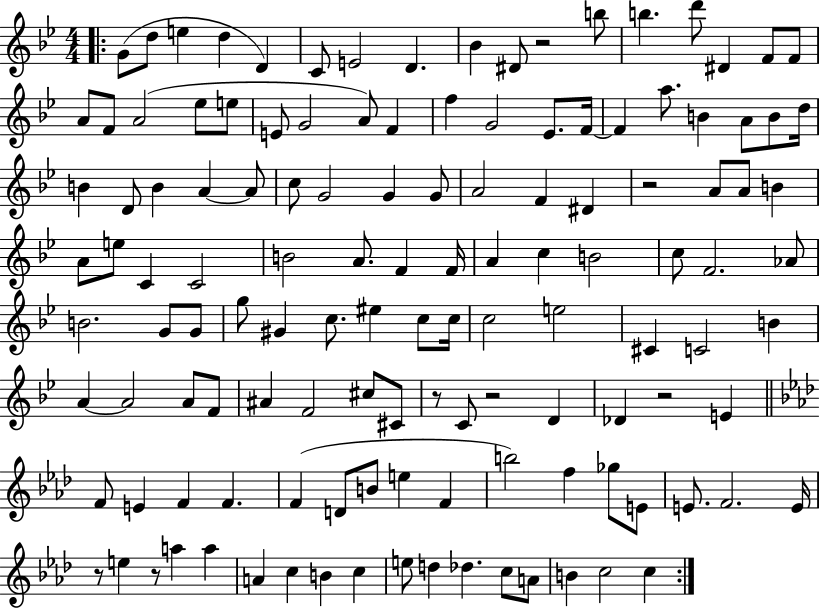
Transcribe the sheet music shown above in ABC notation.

X:1
T:
M:4/4
L:1/8
K:Bb
|: (G d =e2 d2 D2) | C =E4 D3 | B2 ^D z4 =b | =b3 d' ^D2 F F |
A F (A4 e =e | =E G4 A) F2 | f2 G4 E3/2 F/2- | F2 a3/2 =B2 A =B d/2 |
=B2 D =B2 A2- A | c G4 G2 G | A4 F2 ^D2 | z4 A A =B2 |
A =e C2 C4 | =B4 A3/2 F2 F/2 | A2 c2 =B4 | c F6 _A |
=B6 G G | g ^G2 c3/2 ^e2 c c/2 | c4 =e4 | ^C2 =C4 =B2 |
A2- A4 A F | ^A2 F4 ^c ^C | z C z4 D2 | _D2 z4 =E2 ||
K:Ab
F =E2 F2 F3 | (F2 =D =B =e2 F2 | =b4) f2 _g =E | =E3/2 F6 =E/2 |
z =e2 z =a2 =a2 | =A2 c2 =B2 c2 | =e =d2 _d3 c =A | =B2 c4 c2 :|